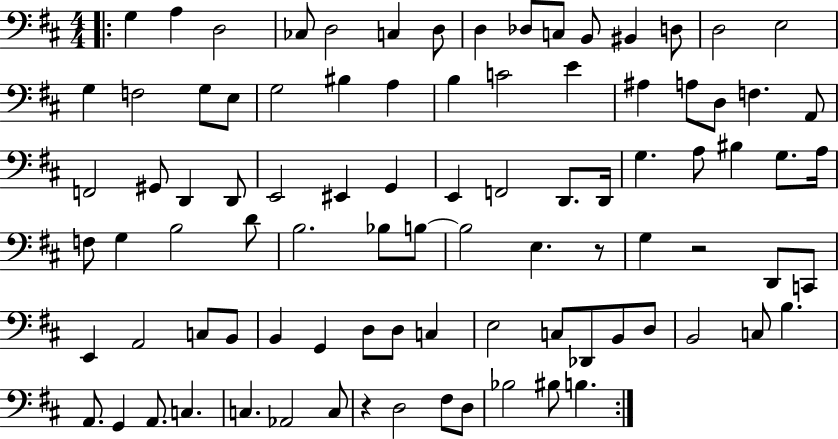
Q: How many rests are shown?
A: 3